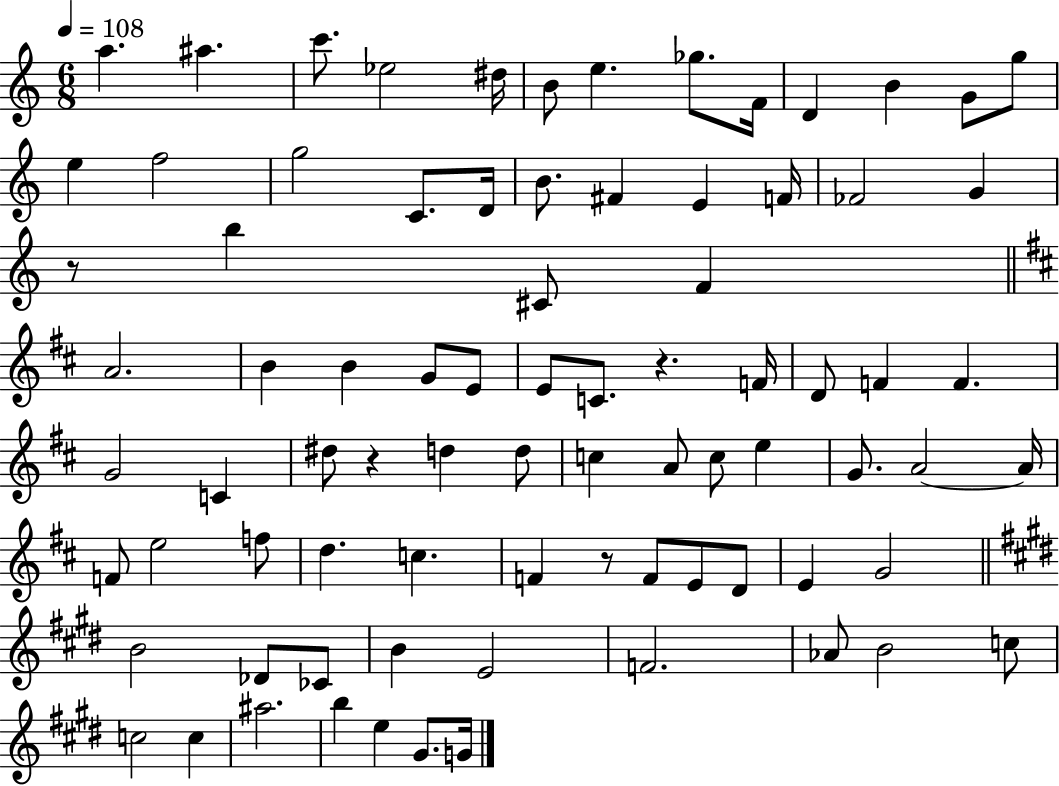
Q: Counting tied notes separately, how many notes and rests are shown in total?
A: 81